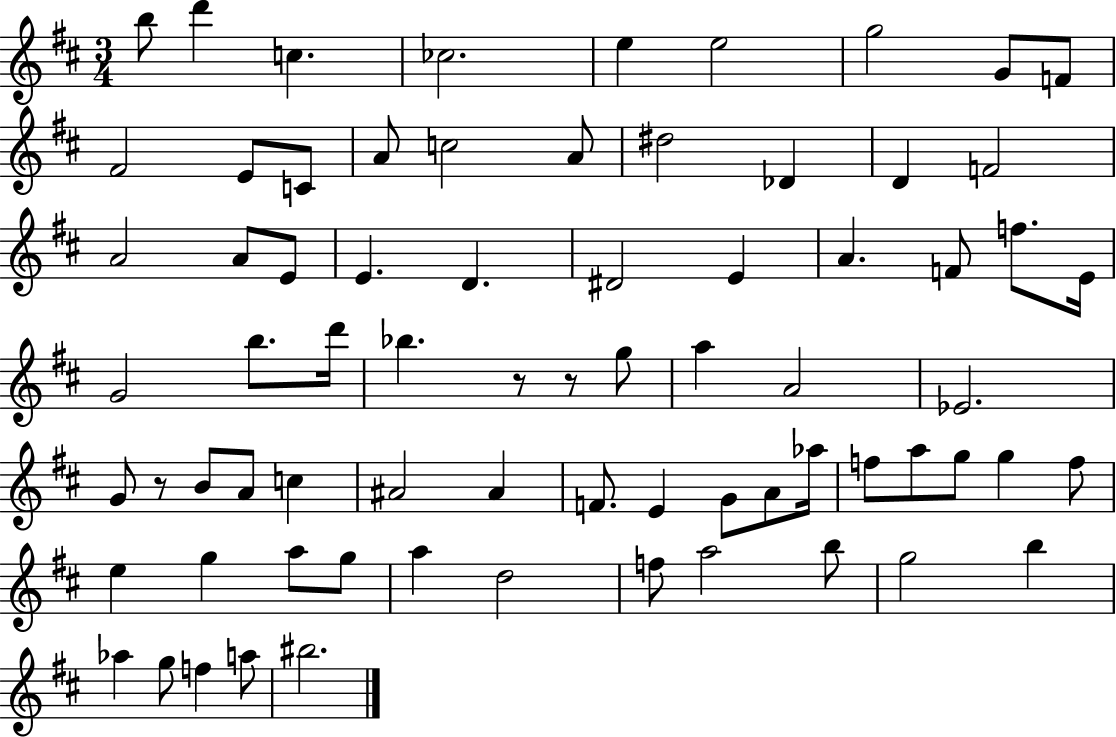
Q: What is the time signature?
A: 3/4